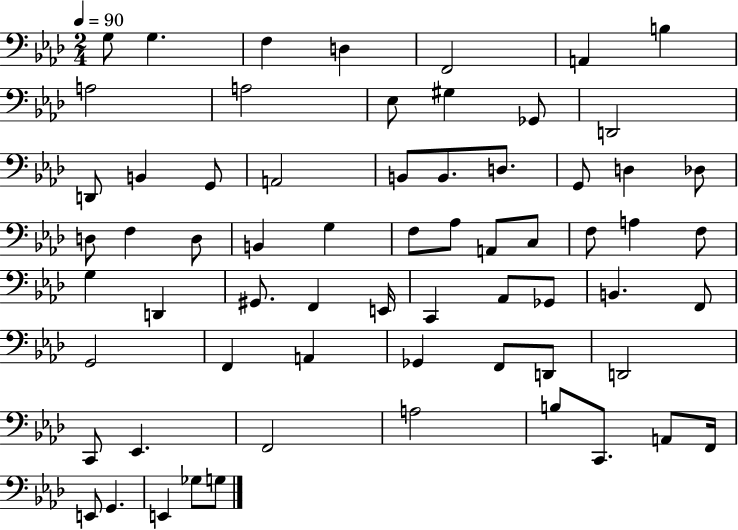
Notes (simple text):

G3/e G3/q. F3/q D3/q F2/h A2/q B3/q A3/h A3/h Eb3/e G#3/q Gb2/e D2/h D2/e B2/q G2/e A2/h B2/e B2/e. D3/e. G2/e D3/q Db3/e D3/e F3/q D3/e B2/q G3/q F3/e Ab3/e A2/e C3/e F3/e A3/q F3/e G3/q D2/q G#2/e. F2/q E2/s C2/q Ab2/e Gb2/e B2/q. F2/e G2/h F2/q A2/q Gb2/q F2/e D2/e D2/h C2/e Eb2/q. F2/h A3/h B3/e C2/e. A2/e F2/s E2/e G2/q. E2/q Gb3/e G3/e